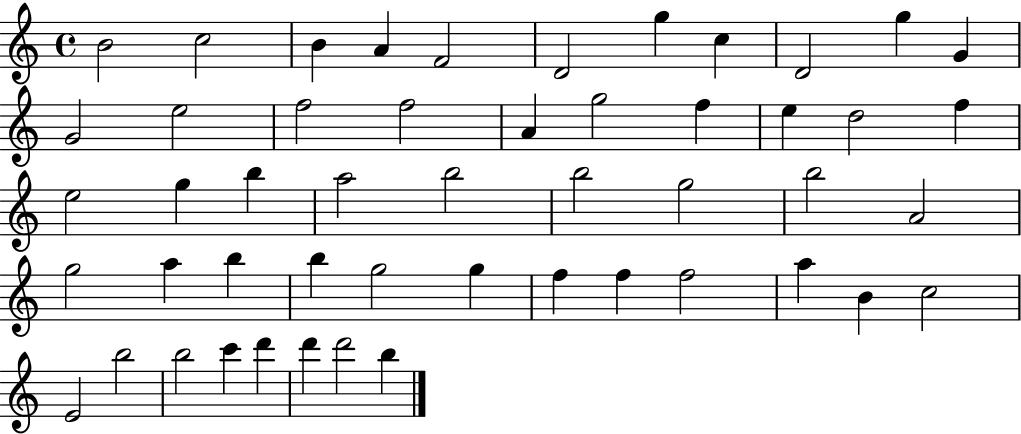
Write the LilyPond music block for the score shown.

{
  \clef treble
  \time 4/4
  \defaultTimeSignature
  \key c \major
  b'2 c''2 | b'4 a'4 f'2 | d'2 g''4 c''4 | d'2 g''4 g'4 | \break g'2 e''2 | f''2 f''2 | a'4 g''2 f''4 | e''4 d''2 f''4 | \break e''2 g''4 b''4 | a''2 b''2 | b''2 g''2 | b''2 a'2 | \break g''2 a''4 b''4 | b''4 g''2 g''4 | f''4 f''4 f''2 | a''4 b'4 c''2 | \break e'2 b''2 | b''2 c'''4 d'''4 | d'''4 d'''2 b''4 | \bar "|."
}